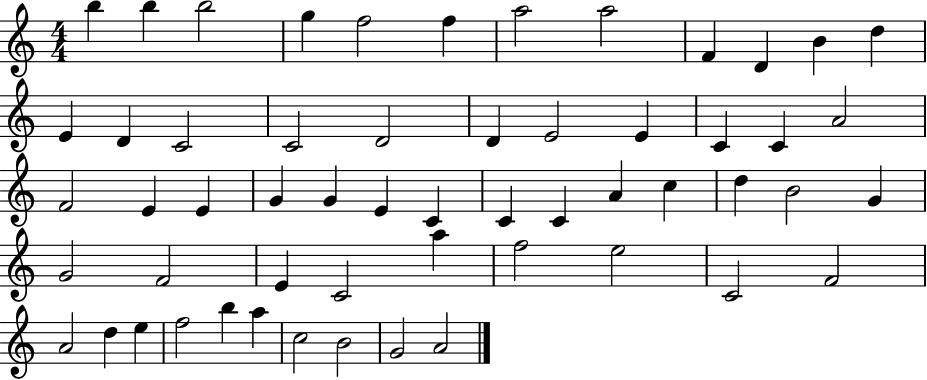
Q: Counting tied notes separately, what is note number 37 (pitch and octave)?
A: G4